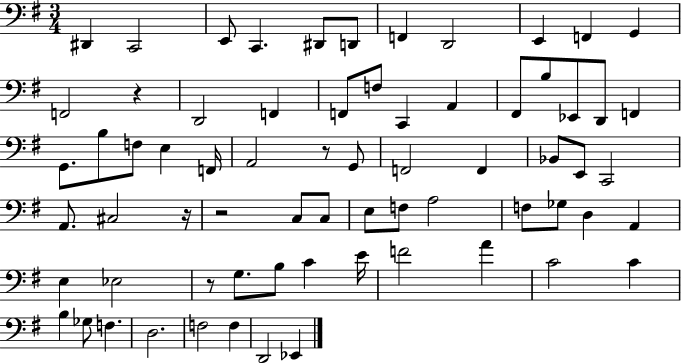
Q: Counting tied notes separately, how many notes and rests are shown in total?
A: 69